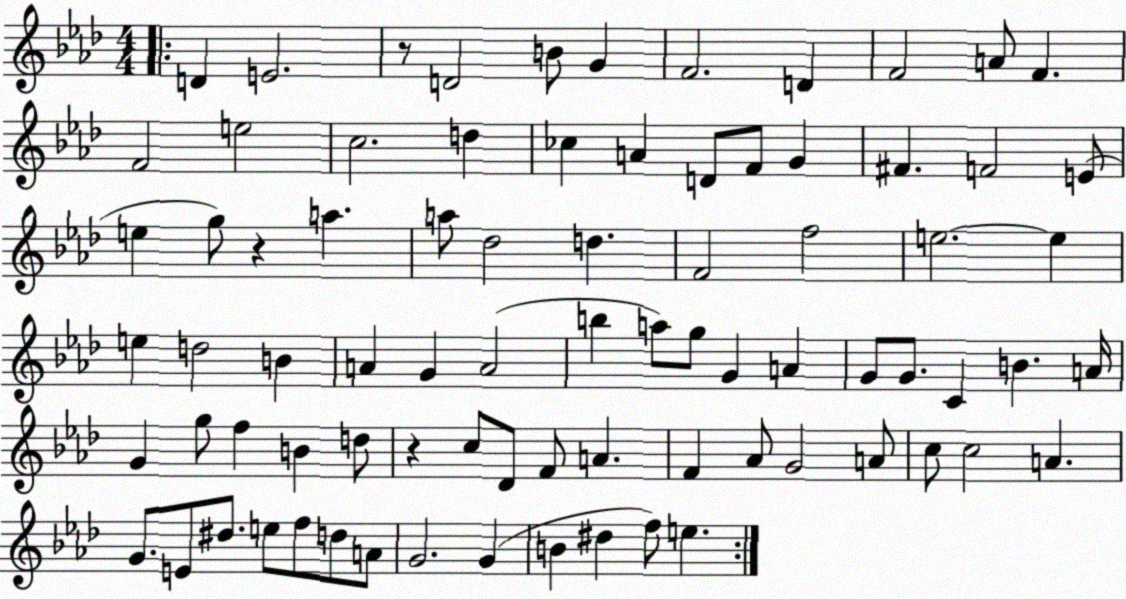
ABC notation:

X:1
T:
M:4/4
L:1/8
K:Ab
|: =D2 =E6 | z =D4 =B G2 | F6 =D2 | F4 =A F3 |
F4 =e4 | c6 =d2 | _c2 =A2 =D F G2 | ^F3 =F4 (=E |
=e2 g) z2 =a3 | =a d4 =d3 | F4 f4 | =e6- =e2 |
=e2 =d4 =B2 | =A2 G2 (=A4 | =b2 =a) g G2 =A2 | G G3/2 C2 =B3 =A/2 |
G2 g f2 =B2 =d | z2 c D F =A3 | F2 A G4 =A | c c4 =A3 |
G3/2 =E ^d3/2 =e f =d =A | G6 (G2 | =B2 ^d2 f) =e3 :|